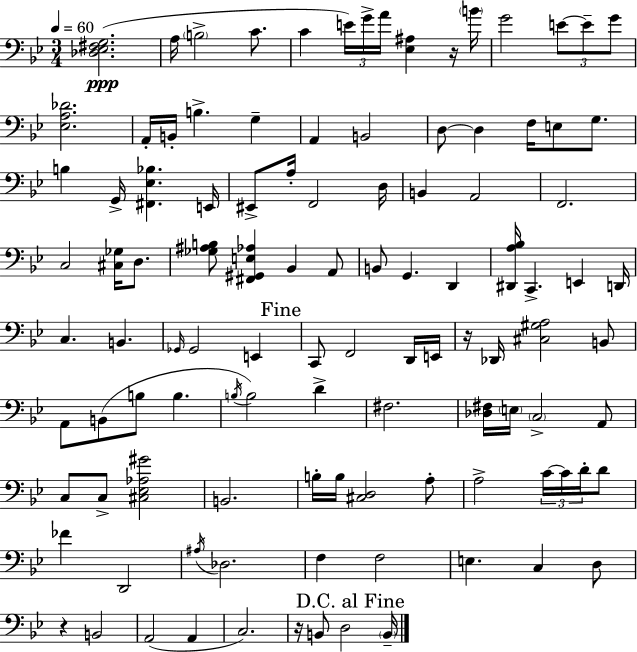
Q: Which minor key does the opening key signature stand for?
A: G minor